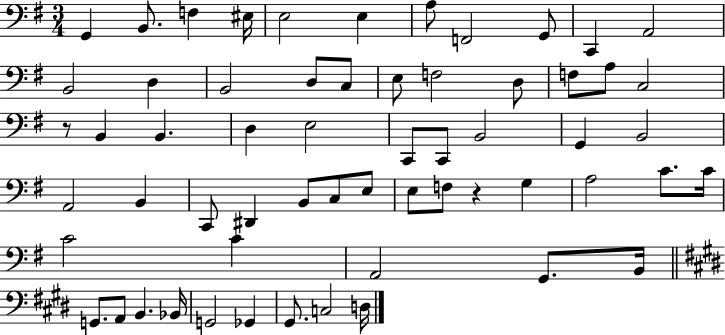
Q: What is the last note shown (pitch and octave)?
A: D3